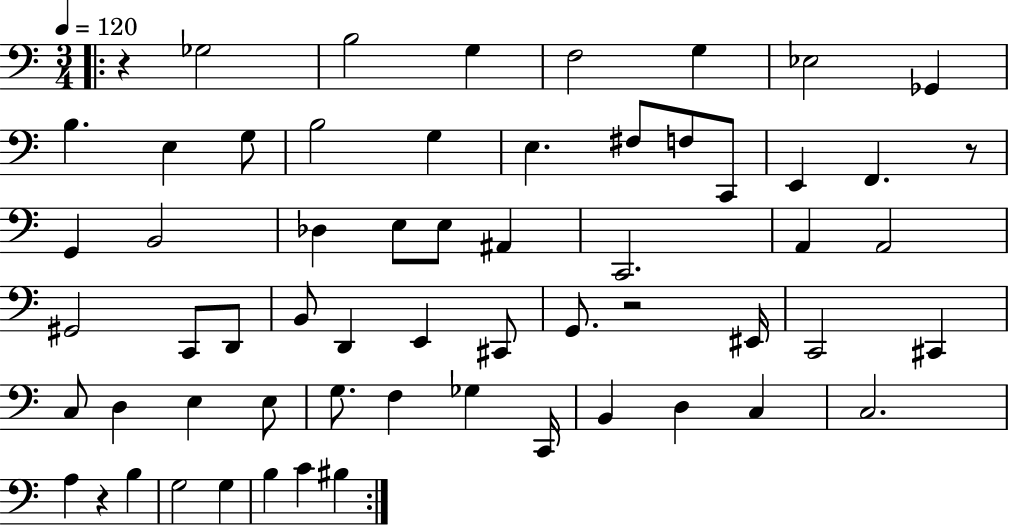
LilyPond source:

{
  \clef bass
  \numericTimeSignature
  \time 3/4
  \key c \major
  \tempo 4 = 120
  \repeat volta 2 { \bar ".|:" r4 ges2 | b2 g4 | f2 g4 | ees2 ges,4 | \break b4. e4 g8 | b2 g4 | e4. fis8 f8 c,8 | e,4 f,4. r8 | \break g,4 b,2 | des4 e8 e8 ais,4 | c,2. | a,4 a,2 | \break gis,2 c,8 d,8 | b,8 d,4 e,4 cis,8 | g,8. r2 eis,16 | c,2 cis,4 | \break c8 d4 e4 e8 | g8. f4 ges4 c,16 | b,4 d4 c4 | c2. | \break a4 r4 b4 | g2 g4 | b4 c'4 bis4 | }
}